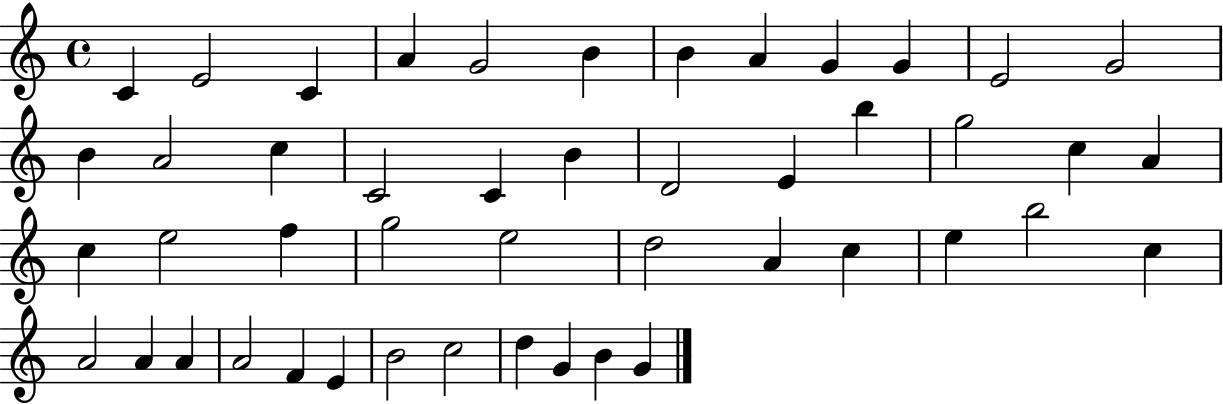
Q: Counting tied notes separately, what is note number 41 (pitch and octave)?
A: E4